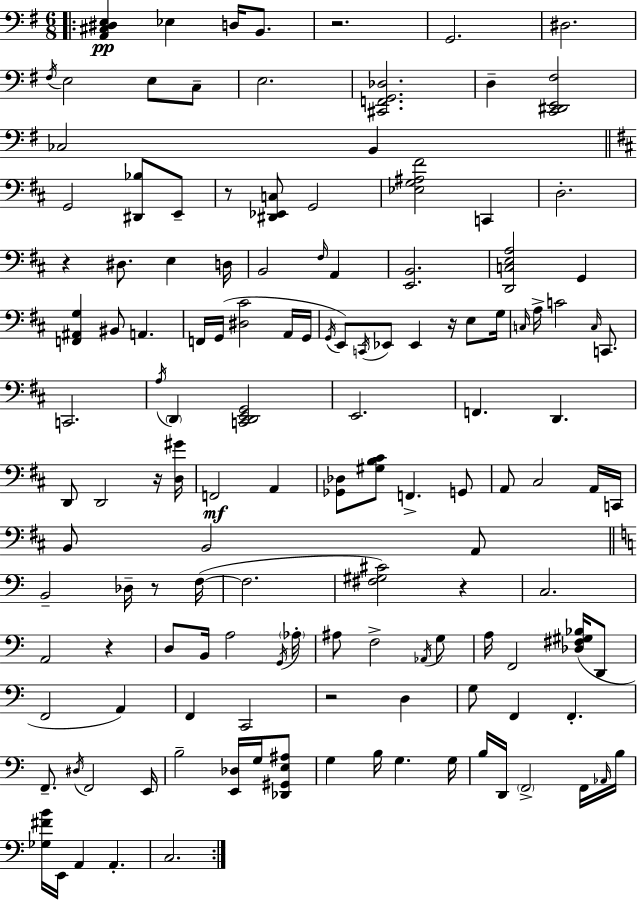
{
  \clef bass
  \numericTimeSignature
  \time 6/8
  \key g \major
  \repeat volta 2 { \bar ".|:" <a, cis dis e>4\pp ees4 d16 b,8. | r2. | g,2. | dis2. | \break \acciaccatura { fis16 } e2 e8 c8-- | e2. | <cis, f, g, des>2. | d4-- <c, dis, e, fis>2 | \break ces2 b,4 | \bar "||" \break \key b \minor g,2 <dis, bes>8 e,8-- | r8 <dis, ees, c>8 g,2 | <ees g ais fis'>2 c,4 | d2.-. | \break r4 dis8. e4 d16 | b,2 \grace { fis16 } a,4 | <e, b,>2. | <d, c e a>2 g,4 | \break <f, ais, g>4 bis,8 a,4. | f,16 g,16( <dis cis'>2 a,16 g,16 | \acciaccatura { g,16 } e,8) \acciaccatura { c,16 } ees,8 ees,4 r16 e8 g16 | \grace { c16 } a16-> c'2 \grace { c16 } c,8. | \break c,2. | \acciaccatura { a16 } \parenthesize d,4 <c, d, e, g,>2 | e,2. | f,4. d,4. | \break d,8 d,2 r16 <d gis'>16 | f,2\mf a,4 | <ges, des>8 <gis b cis'>8 f,4.-> g,8 | a,8 cis2 a,16 c,16 | \break b,8 b,2 a,8 | \bar "||" \break \key a \minor b,2-- des16-- r8 f16~( | f2. | <fis gis cis'>2) r4 | c2. | \break a,2 r4 | d8 b,16 a2 \acciaccatura { g,16 } \parenthesize aes16-. | ais8 f2-> \acciaccatura { aes,16 } g8 | a16 f,2 <des fis gis bes>16( d,8 | \break f,2 a,4) | f,4 c,2 | r2 d4 | g8 f,4 f,4.-. | \break f,8.-- \acciaccatura { dis16 } f,2 e,16 | b2-- <e, des>16 g16 <des, gis, e ais>8 | g4 b16 g4. g16 | b16 d,16 \parenthesize f,2-> f,16 \grace { aes,16 } b16 | \break <ges fis' b'>16 e,16 a,4 a,4.-. | c2. | }
}